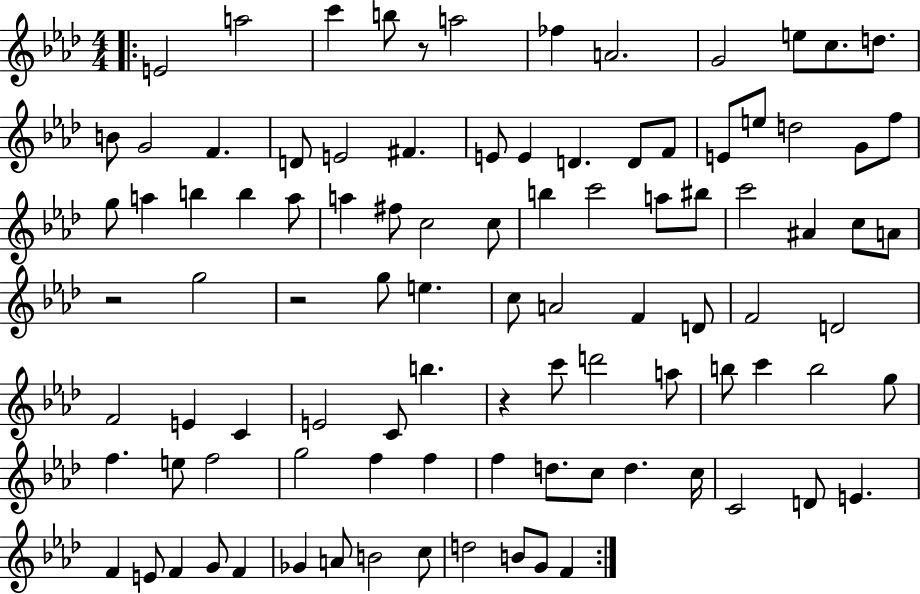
{
  \clef treble
  \numericTimeSignature
  \time 4/4
  \key aes \major
  \repeat volta 2 { \bar ".|:" e'2 a''2 | c'''4 b''8 r8 a''2 | fes''4 a'2. | g'2 e''8 c''8. d''8. | \break b'8 g'2 f'4. | d'8 e'2 fis'4. | e'8 e'4 d'4. d'8 f'8 | e'8 e''8 d''2 g'8 f''8 | \break g''8 a''4 b''4 b''4 a''8 | a''4 fis''8 c''2 c''8 | b''4 c'''2 a''8 bis''8 | c'''2 ais'4 c''8 a'8 | \break r2 g''2 | r2 g''8 e''4. | c''8 a'2 f'4 d'8 | f'2 d'2 | \break f'2 e'4 c'4 | e'2 c'8 b''4. | r4 c'''8 d'''2 a''8 | b''8 c'''4 b''2 g''8 | \break f''4. e''8 f''2 | g''2 f''4 f''4 | f''4 d''8. c''8 d''4. c''16 | c'2 d'8 e'4. | \break f'4 e'8 f'4 g'8 f'4 | ges'4 a'8 b'2 c''8 | d''2 b'8 g'8 f'4 | }
}